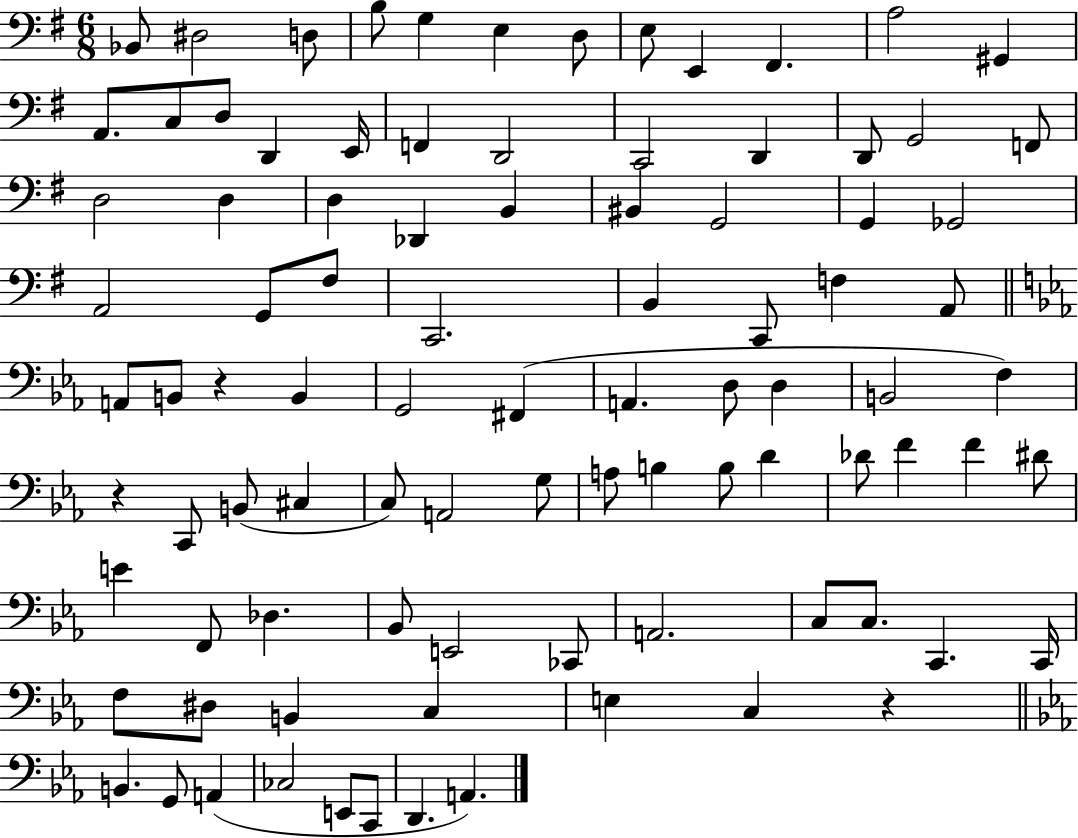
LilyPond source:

{
  \clef bass
  \numericTimeSignature
  \time 6/8
  \key g \major
  bes,8 dis2 d8 | b8 g4 e4 d8 | e8 e,4 fis,4. | a2 gis,4 | \break a,8. c8 d8 d,4 e,16 | f,4 d,2 | c,2 d,4 | d,8 g,2 f,8 | \break d2 d4 | d4 des,4 b,4 | bis,4 g,2 | g,4 ges,2 | \break a,2 g,8 fis8 | c,2. | b,4 c,8 f4 a,8 | \bar "||" \break \key c \minor a,8 b,8 r4 b,4 | g,2 fis,4( | a,4. d8 d4 | b,2 f4) | \break r4 c,8 b,8( cis4 | c8) a,2 g8 | a8 b4 b8 d'4 | des'8 f'4 f'4 dis'8 | \break e'4 f,8 des4. | bes,8 e,2 ces,8 | a,2. | c8 c8. c,4. c,16 | \break f8 dis8 b,4 c4 | e4 c4 r4 | \bar "||" \break \key ees \major b,4. g,8 a,4( | ces2 e,8 c,8 | d,4. a,4.) | \bar "|."
}